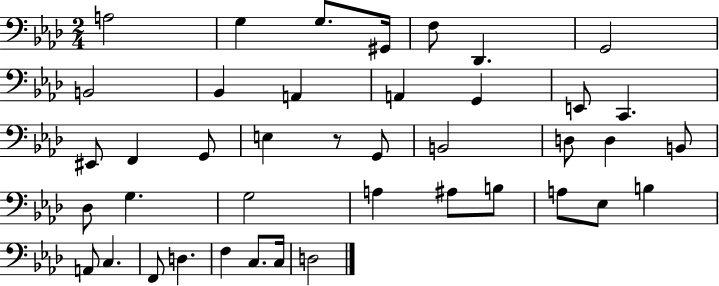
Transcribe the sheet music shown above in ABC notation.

X:1
T:
M:2/4
L:1/8
K:Ab clef=bass
=A,4 | G,2 G,3/2 ^G,,/2 | F, D,,3 | G,,4 |
=B,,4 | B,,2 =A,,2 | =A,,2 G,,2 | =E,, C,,3 |
^E,, F,,2 G,, | =E,2 z G,, | =B,,4 | =D, =D,2 =B,, |
D, G,3 | G,4 | =A,2 ^A, =B, | =A, E, =B,2 |
=A,, C,3 | F,, =D,3 | F,2 C,3/2 C,/2 | =D,4 |]